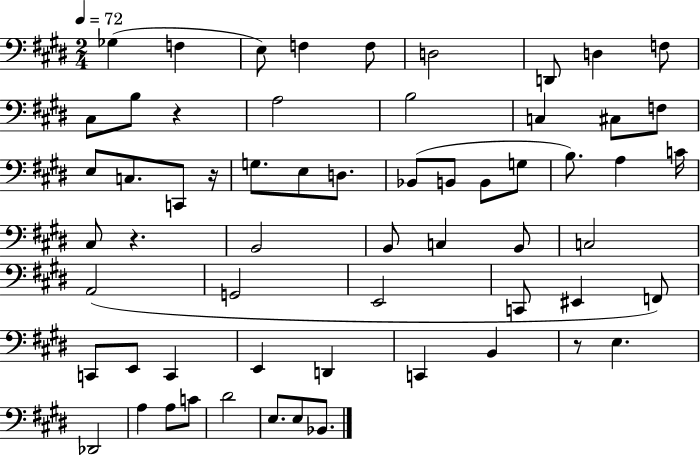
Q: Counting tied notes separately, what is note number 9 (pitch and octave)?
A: F3